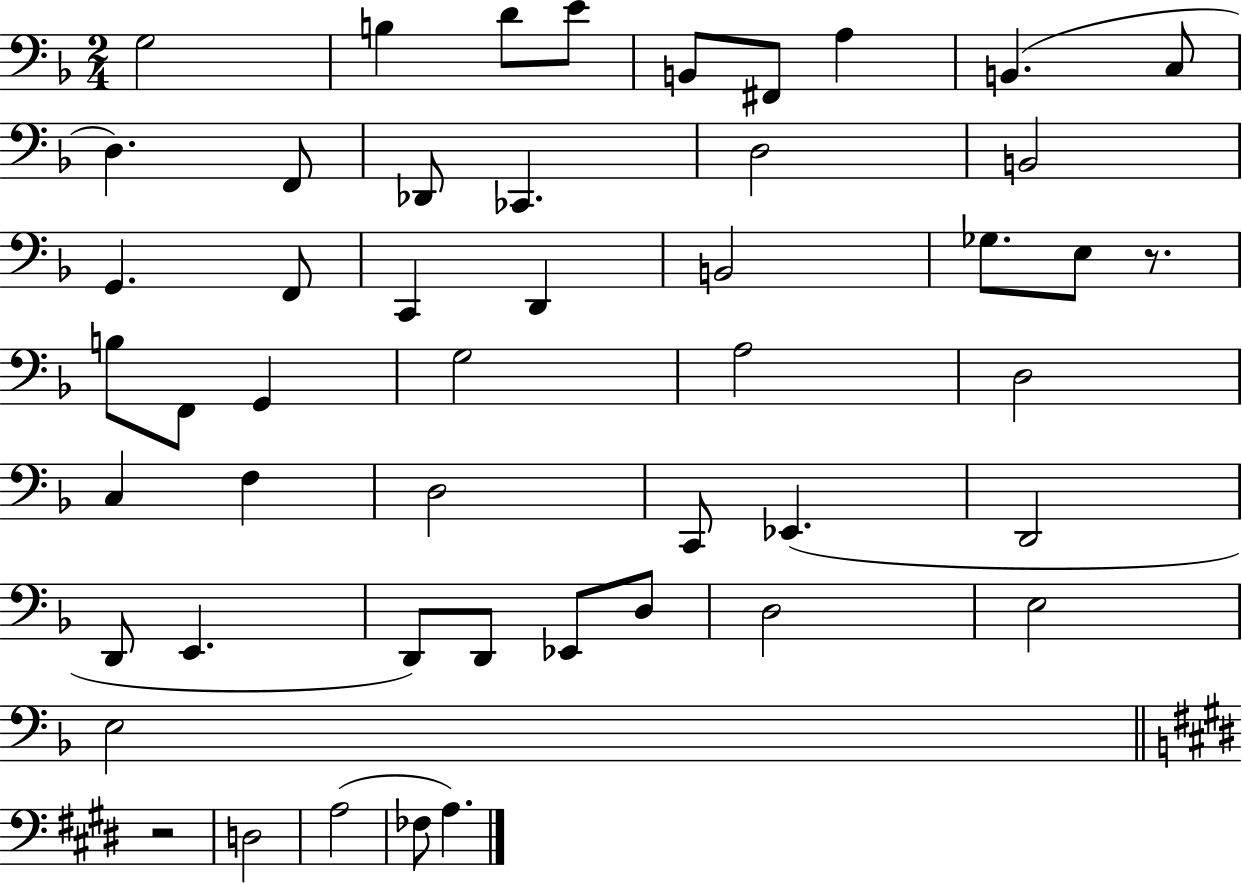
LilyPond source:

{
  \clef bass
  \numericTimeSignature
  \time 2/4
  \key f \major
  g2 | b4 d'8 e'8 | b,8 fis,8 a4 | b,4.( c8 | \break d4.) f,8 | des,8 ces,4. | d2 | b,2 | \break g,4. f,8 | c,4 d,4 | b,2 | ges8. e8 r8. | \break b8 f,8 g,4 | g2 | a2 | d2 | \break c4 f4 | d2 | c,8 ees,4.( | d,2 | \break d,8 e,4. | d,8) d,8 ees,8 d8 | d2 | e2 | \break e2 | \bar "||" \break \key e \major r2 | d2 | a2( | fes8 a4.) | \break \bar "|."
}